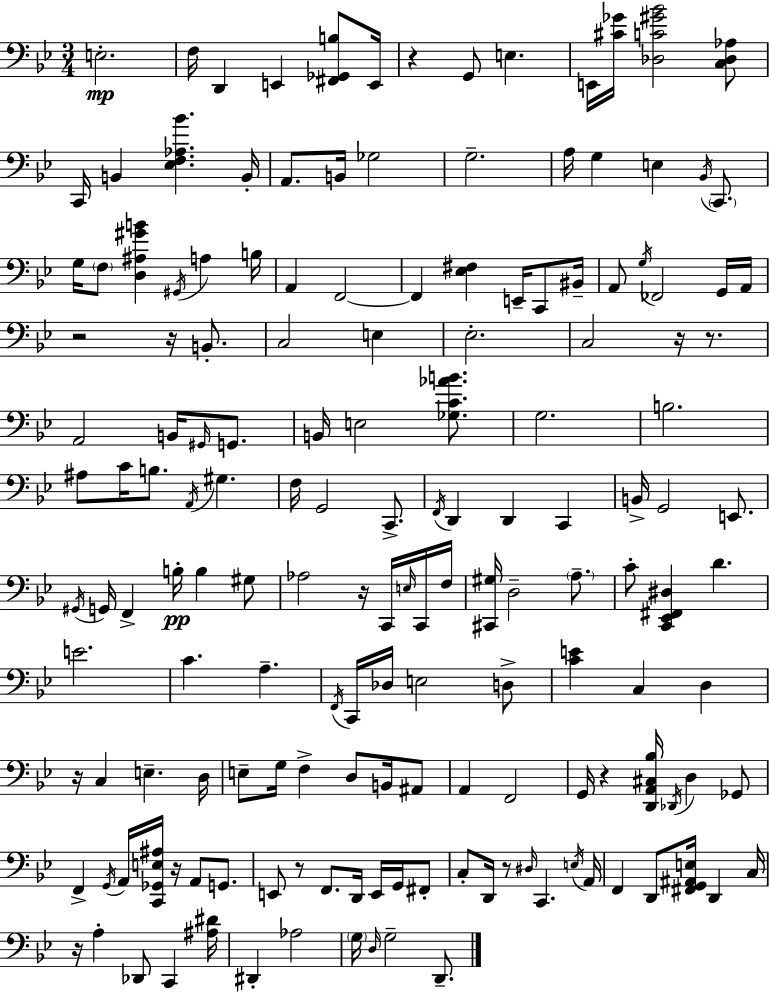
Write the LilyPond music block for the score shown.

{
  \clef bass
  \numericTimeSignature
  \time 3/4
  \key g \minor
  e2.-.\mp | f16 d,4 e,4 <fis, ges, b>8 e,16 | r4 g,8 e4. | e,16 <cis' ges'>16 <des c' gis' bes'>2 <c des aes>8 | \break c,16 b,4 <ees f aes bes'>4. b,16-. | a,8. b,16 ges2 | g2.-- | a16 g4 e4 \acciaccatura { bes,16 } \parenthesize c,8. | \break g16 \parenthesize f8 <d ais gis' b'>4 \acciaccatura { gis,16 } a4 b16 | a,4 f,2~ | f,4 <ees fis>4 e,16-- c,8 bis,16-- | a,8 \acciaccatura { g16 } fes,2 g,16 a,16 | \break r2 r16 b,8.-. | c2 e4 | ees2.-. | c2 r16 r8. | \break a,2 b,16 \grace { gis,16 } g,8. | b,16 e2 <ges c' aes' b'>8. | g2. | b2. | \break ais8 c'16 b8. \acciaccatura { a,16 } gis4. | f16 g,2 c,8.-> | \acciaccatura { f,16 } d,4 d,4 c,4 | b,16-> g,2 e,8. | \break \acciaccatura { gis,16 } g,16 f,4-> b16-.\pp b4 gis8 | aes2 r16 c,16 \grace { e16 } c,16 f16 | <cis, gis>16 d2-- \parenthesize a8.-- | c'8-. <c, ees, fis, dis>4 d'4. | \break e'2. | c'4. a4.-- | \acciaccatura { f,16 } c,16 des16 e2 d8-> | <c' e'>4 c4 d4 | \break r16 c4 e4.-- d16 | e8-- g16 f4-> d8 b,16 ais,8 | a,4 f,2 | g,16 r4 <d, a, cis bes>16 \acciaccatura { des,16 } d4 ges,8 | \break f,4-> \acciaccatura { g,16 } a,16 <c, ges, e ais>16 r16 a,8 g,8. | e,8 r8 f,8. d,16 e,16 g,16 fis,8-. | c8-. d,16 r8 \grace { dis16 } c,4. \acciaccatura { e16 } a,16 | f,4 d,8 <fis, g, ais, e>16 d,4 c16 | \break r16 a4-. des,8 c,4 <ais dis'>16 | dis,4-. aes2 | \parenthesize g16 \grace { d16 } g2-- d,8.-- | \bar "|."
}